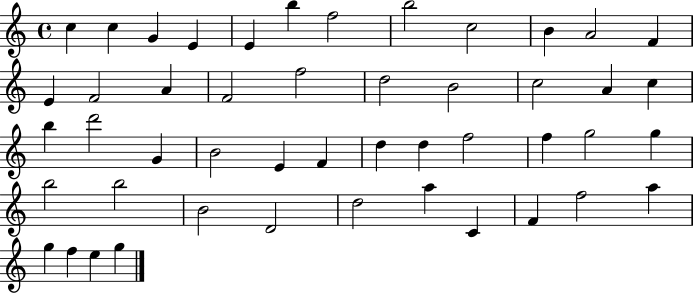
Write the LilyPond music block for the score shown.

{
  \clef treble
  \time 4/4
  \defaultTimeSignature
  \key c \major
  c''4 c''4 g'4 e'4 | e'4 b''4 f''2 | b''2 c''2 | b'4 a'2 f'4 | \break e'4 f'2 a'4 | f'2 f''2 | d''2 b'2 | c''2 a'4 c''4 | \break b''4 d'''2 g'4 | b'2 e'4 f'4 | d''4 d''4 f''2 | f''4 g''2 g''4 | \break b''2 b''2 | b'2 d'2 | d''2 a''4 c'4 | f'4 f''2 a''4 | \break g''4 f''4 e''4 g''4 | \bar "|."
}